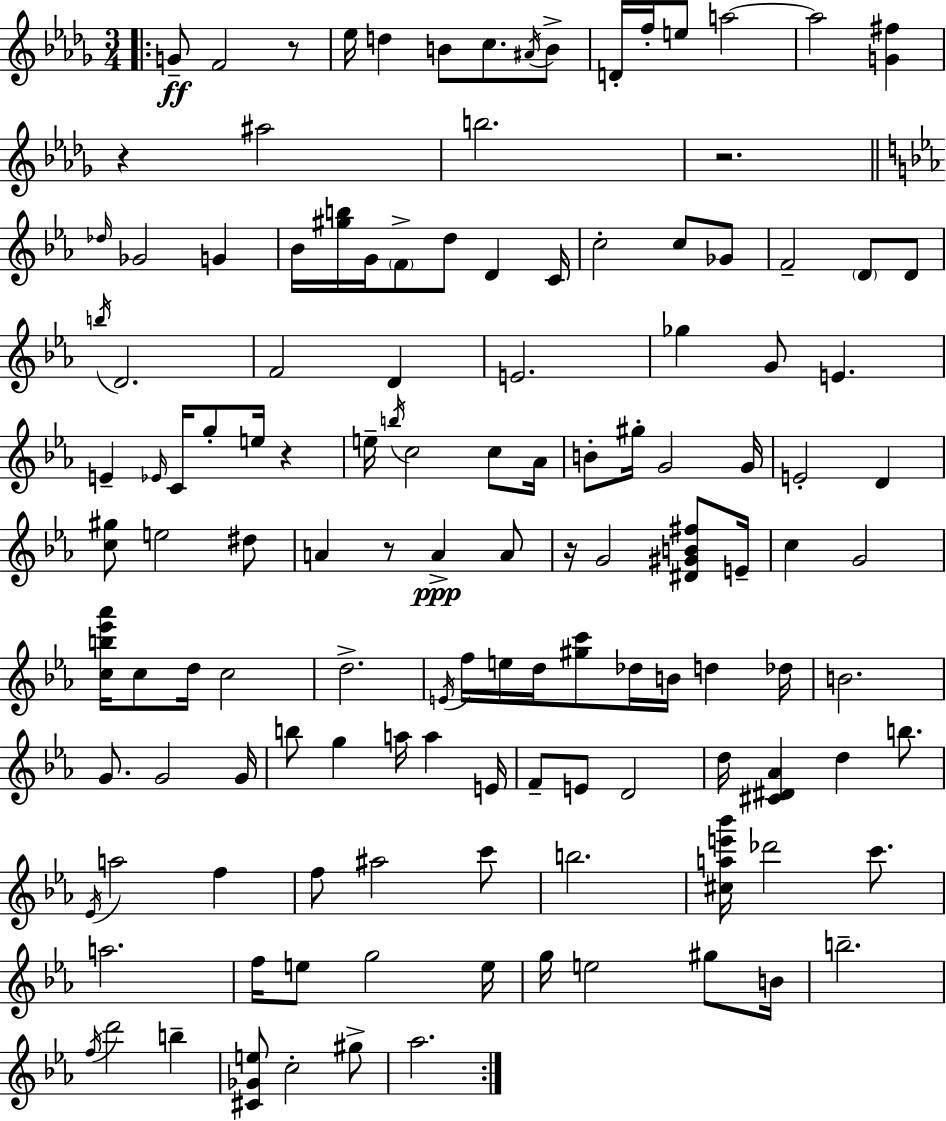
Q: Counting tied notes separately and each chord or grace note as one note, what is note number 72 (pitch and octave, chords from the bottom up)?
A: D5